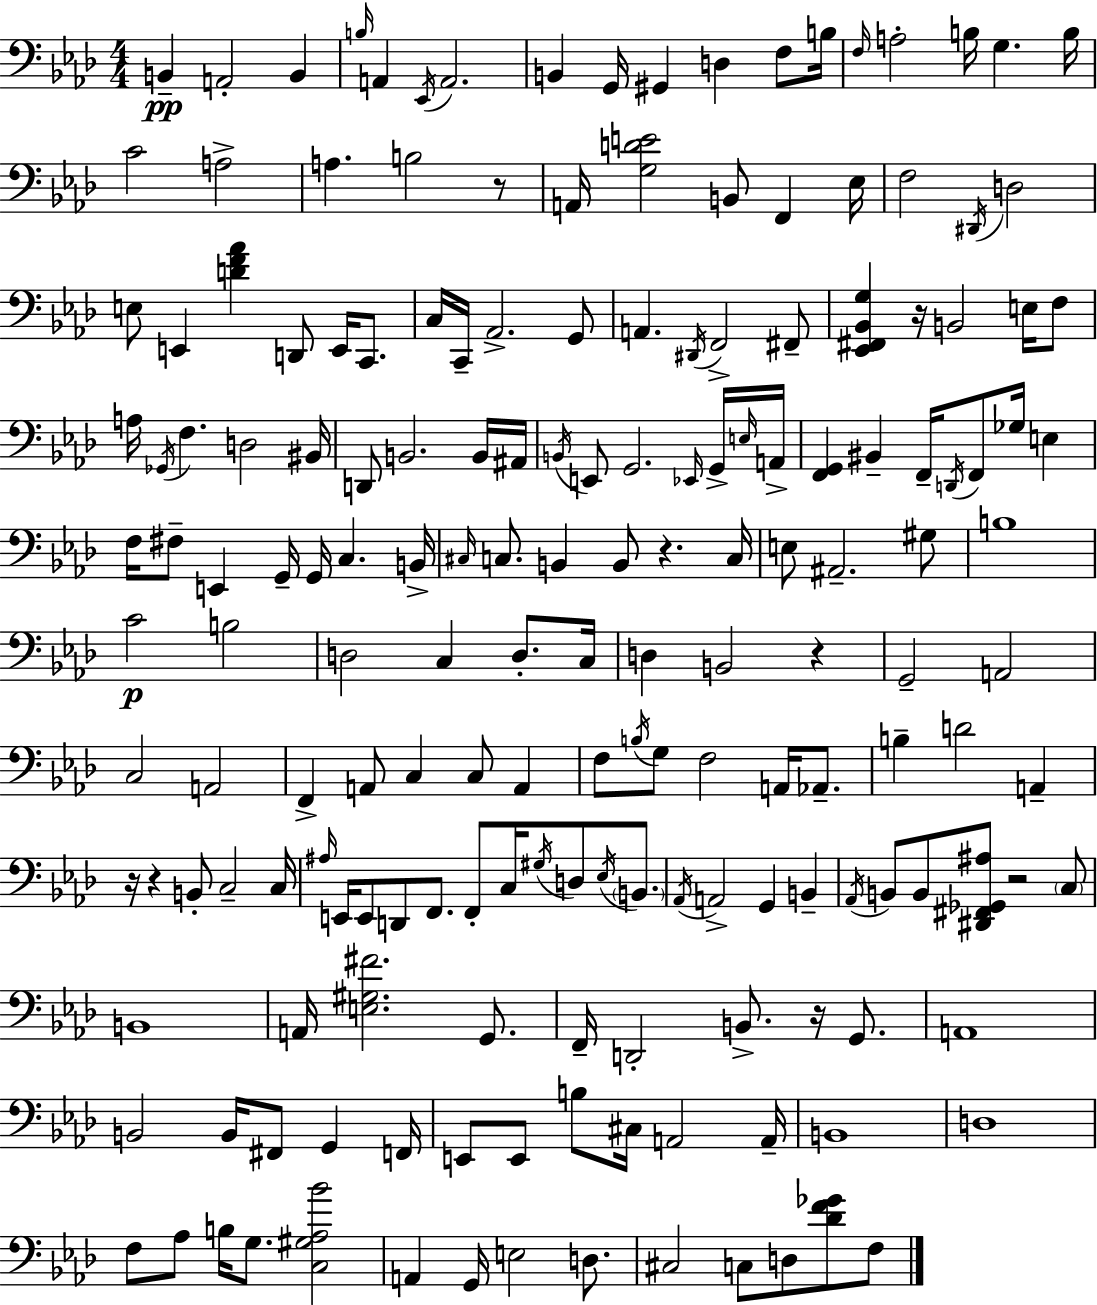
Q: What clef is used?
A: bass